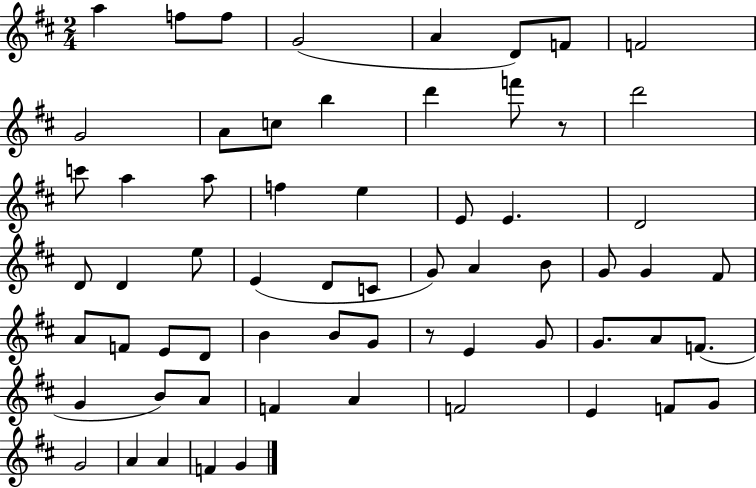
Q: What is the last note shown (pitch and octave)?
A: G4